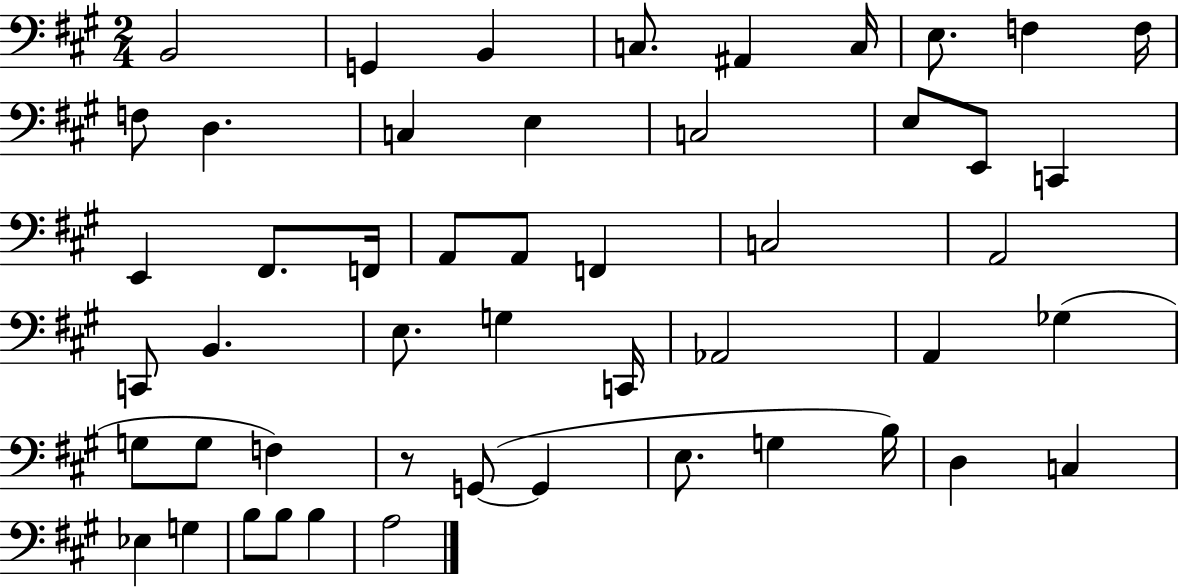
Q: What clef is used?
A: bass